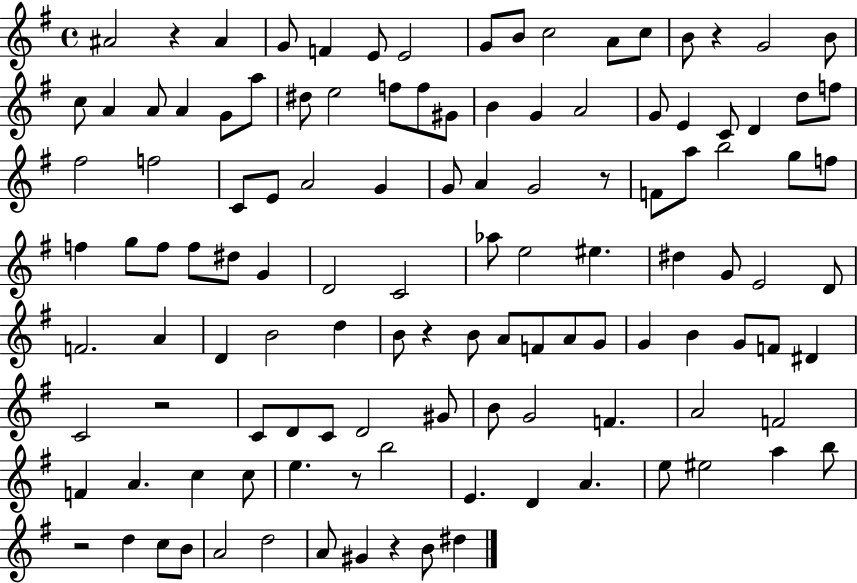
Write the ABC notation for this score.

X:1
T:
M:C
L:1/8
K:G
^A4 z2 ^A2 | G =F2 E E4 | G B c4 A c | B z2 G4 B |
c A2 A A2 G a | ^d e4 =f =f ^G | B2 G2 A4 | G E2 C D2 d =f |
f4 =f4 | C E A4 G2 | G A2 G4 z | =F a b4 g =f |
=f2 g =f =f ^d G2 | D4 C4 | _a e4 ^e3 | ^d2 G E4 =D |
=F6 A2 | D2 B4 d2 | B z2 B A =F A G | G2 B2 G =F ^D2 |
C4 z4 | C D C D4 ^G | B G4 =F3 | A4 =F4 |
=F2 A3 c2 c | e3 z b4 | E3 D2 A3 | e ^e4 a2 b |
z4 d2 c B | A4 d4 | A ^G2 z2 B ^d2 |]